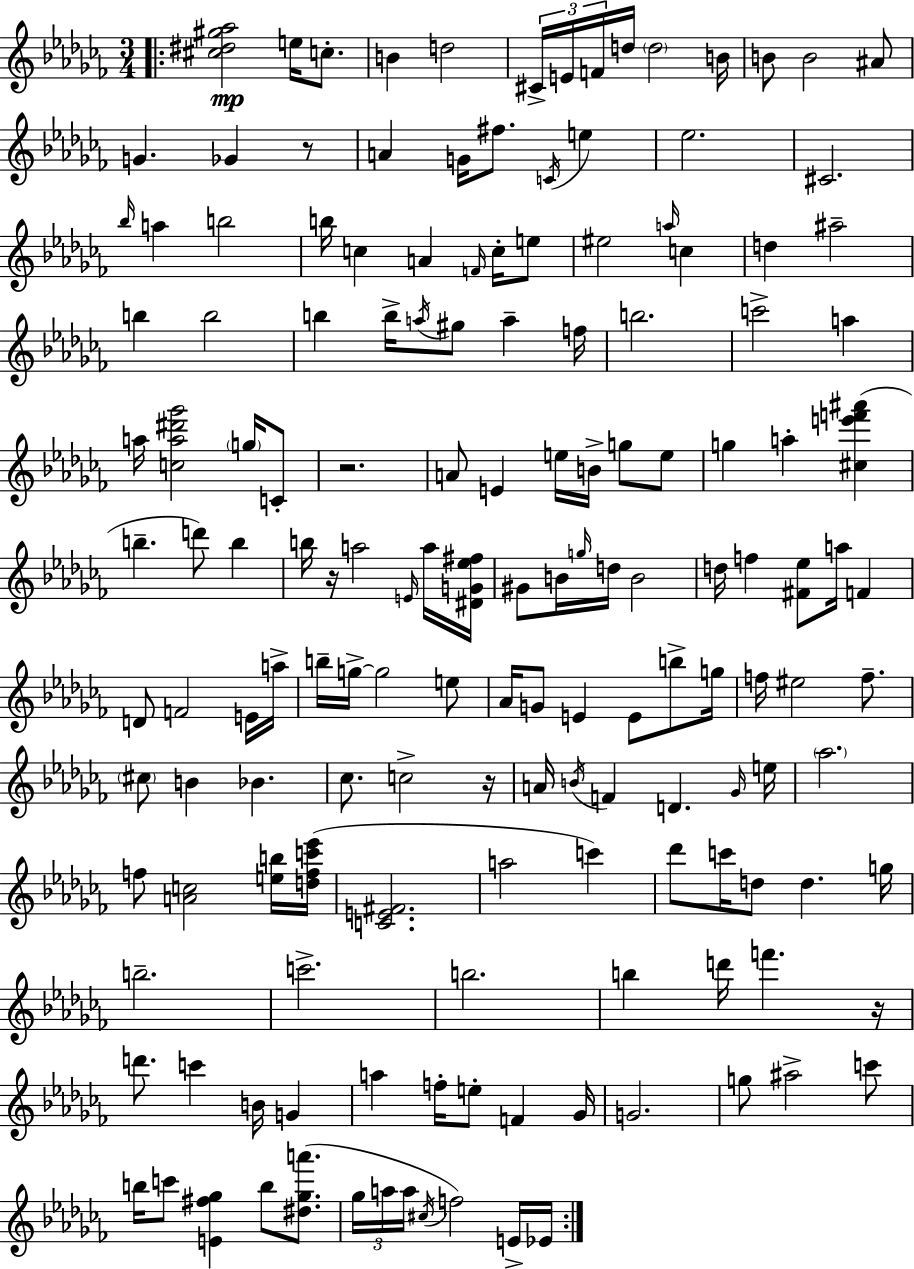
X:1
T:
M:3/4
L:1/8
K:Abm
|: !mp![^c^d^ga]4 =e/2 .=c3/2 | =B2 =d4 | (3!accent!^C/2 =E/2 =F/2 =d/2 =d4 =B/2 | =B =B4 ^A |
=G3 _G2 z | =A2 =G/2 ^f3/2 {/=C/2} =e2 | e6 | ^C6 |
{b/2} =a2 =b4 | =b/2 =c2 =A2 {=F/2} .=c/2 =e | ^e4 {=a/2} =c2 | =d2 !tenuto!^a4 |
=b2 =b4 | =b2 !accent!=b/2 {/=a/2} ^g !tenuto!=a2 =f/2 | =b6 | !accent!=c'4 =a2 |
=a/2 [=c=a^d'g']4 =g/2 .=C | z6 | =A =E2 =e/2 !accent!=B/2 =g =e | =g2 .=a2 ([^c=e'=f'^a']2 |
!tenuto!=b3 =d') =b2 | =b/2 z/2 =a4 {=E/2} =a/2 [^D=G_e^f]/2 | ^G =B/2 {=g/2} =d/2 =B4 | =d/2 =f2 [^Fe] =a/2 =F2 |
=D =F4 =E/2 !accent!=a/2 | !tenuto!=b/2 !accent!=g/2- =g4 =e | A/2 =G =E2 =E !accent!=b =g/2 | =f/2 ^e4 !tenuto!=f3/2 |
^c =B2 _B3 | c3/2 !accent!=c4 z/2 | =A/2 {/=B/2} =F2 =D3 {G/2} =e/2 | a6 |
=f [=A=c]4 [=e=b]/2 ([=d=f=c'_e']/2 | [=C=E^F]6 | =a4 =c'2) | d' =c'/2 =d =d3 =g/2 |
!tenuto!=b6 | !accent!=c'6 | =b6 | =b2 =d'/2 =f'3 z/2 |
=d'3/2 =c'2 =B/2 =G2 | =a2 .=f/2 .=e =F2 G/2 | =G6 | =g !accent!^a4 =c' |
=b/2 =c' [=E^fg]2 =b ([^dg=a']3/2 | (3g/2 =a/2 =a/2 {/^c/2} =f4) !accent!=E/2 _E/2 :|